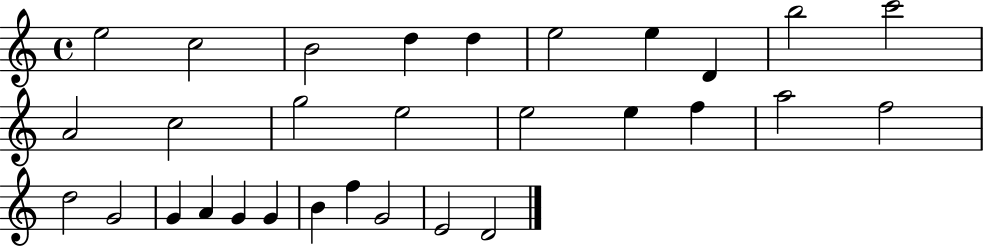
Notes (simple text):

E5/h C5/h B4/h D5/q D5/q E5/h E5/q D4/q B5/h C6/h A4/h C5/h G5/h E5/h E5/h E5/q F5/q A5/h F5/h D5/h G4/h G4/q A4/q G4/q G4/q B4/q F5/q G4/h E4/h D4/h